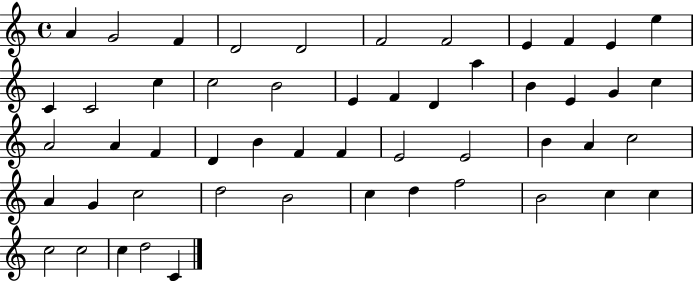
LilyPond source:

{
  \clef treble
  \time 4/4
  \defaultTimeSignature
  \key c \major
  a'4 g'2 f'4 | d'2 d'2 | f'2 f'2 | e'4 f'4 e'4 e''4 | \break c'4 c'2 c''4 | c''2 b'2 | e'4 f'4 d'4 a''4 | b'4 e'4 g'4 c''4 | \break a'2 a'4 f'4 | d'4 b'4 f'4 f'4 | e'2 e'2 | b'4 a'4 c''2 | \break a'4 g'4 c''2 | d''2 b'2 | c''4 d''4 f''2 | b'2 c''4 c''4 | \break c''2 c''2 | c''4 d''2 c'4 | \bar "|."
}